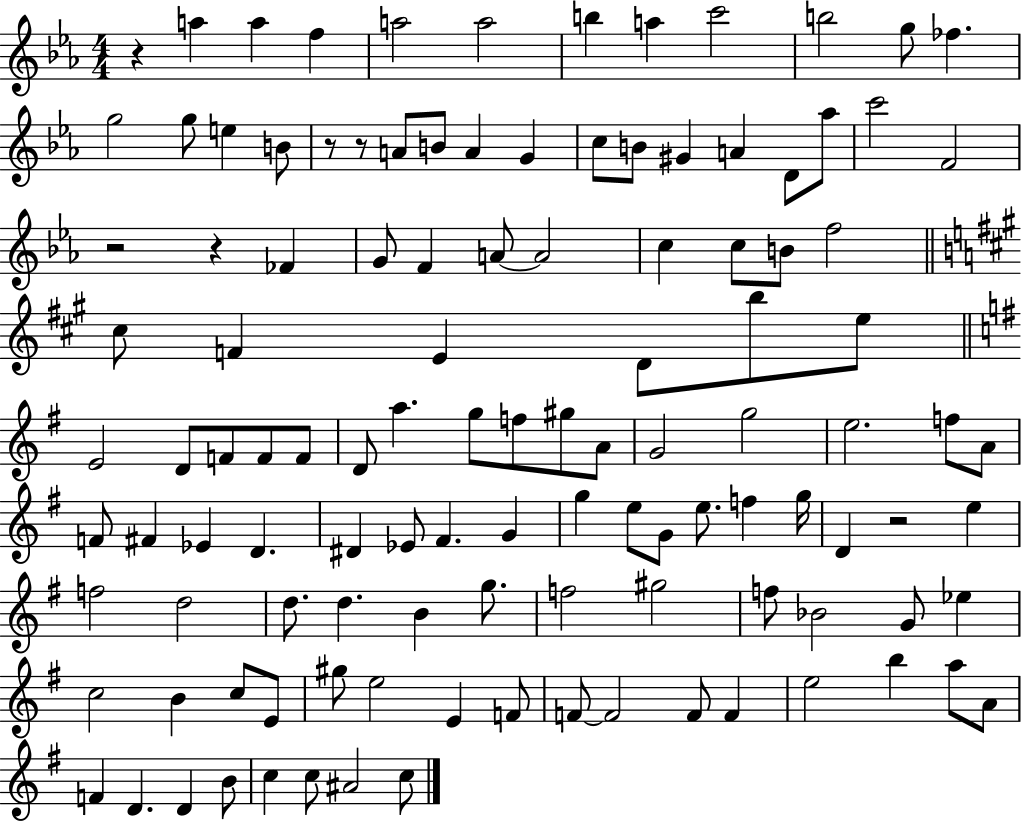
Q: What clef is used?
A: treble